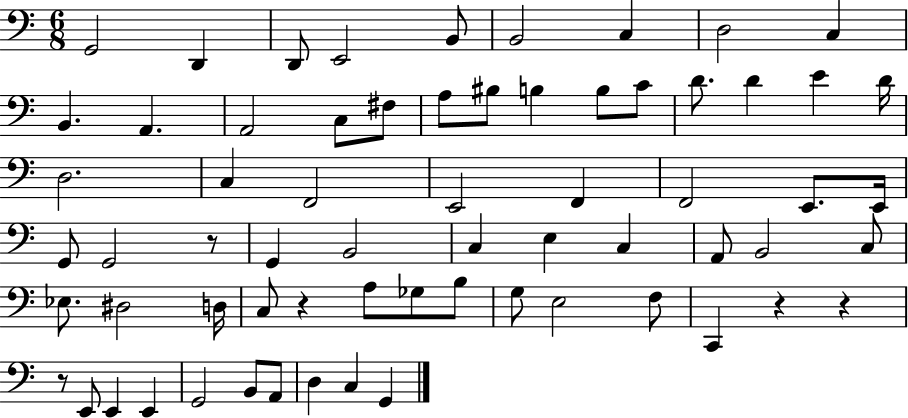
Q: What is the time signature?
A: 6/8